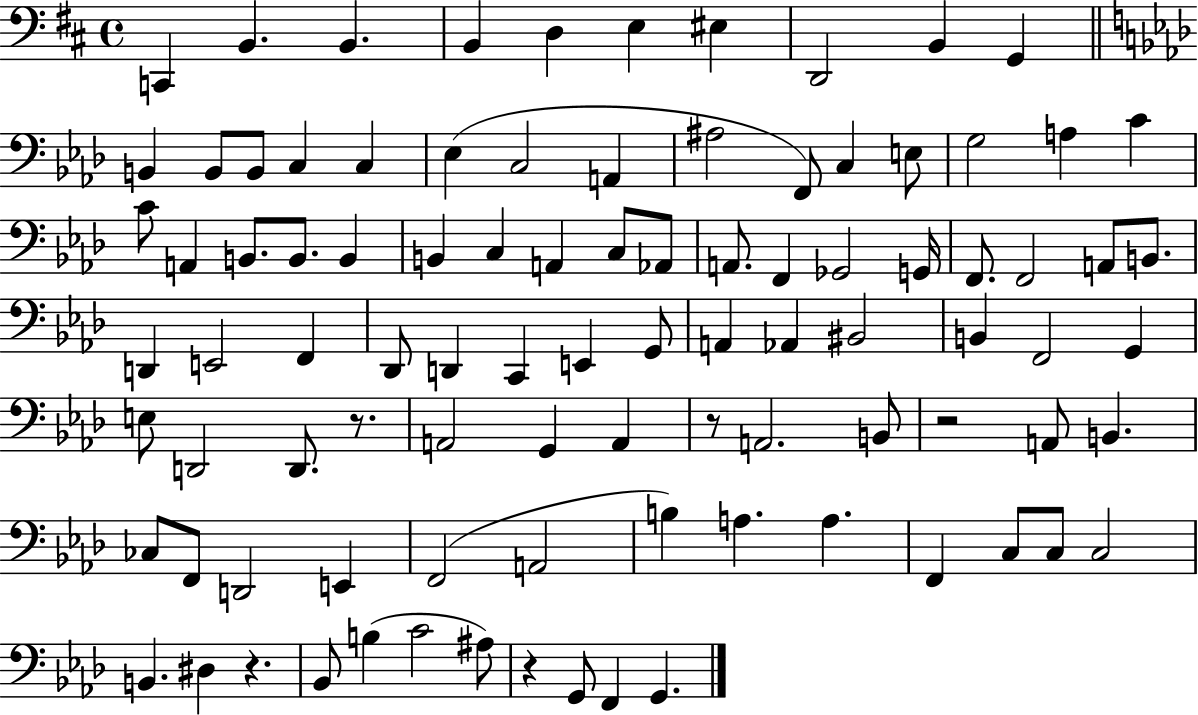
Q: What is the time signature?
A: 4/4